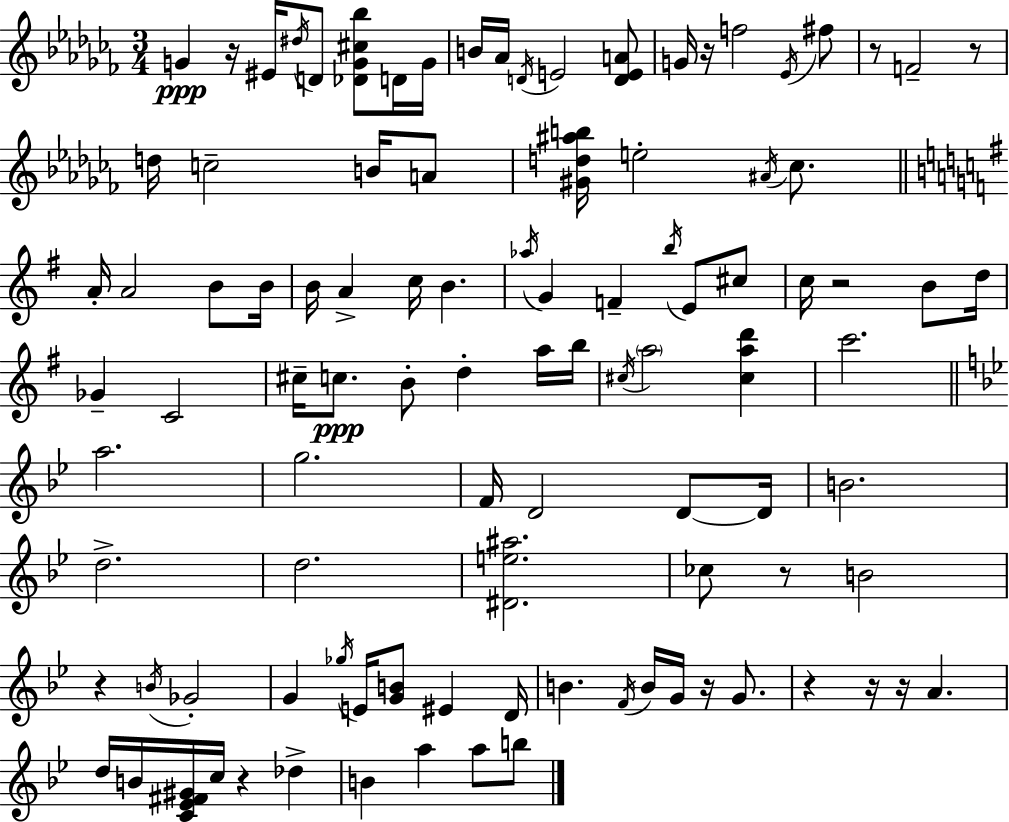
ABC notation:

X:1
T:
M:3/4
L:1/8
K:Abm
!ppp!=G2 z/2 ^E/2 {/^d/2} =D [_D=G^cb] =D/2 =G/2 | =B/2 A/2 {/=D/2} =E4 [=D=E=A] | =G/2 z/2 =f4 {/E/2} ^f | z !tenuto!=F4 z |
=d/2 !tenuto!=c4 =B/2 =A | [^G=d^a=b]/2 .=e4 {/^A/2} c3/2 ||
K:G
.A/2 A4 B B/2 | B/2 !accent!A2 c/2 B3 | {/_a/2} G2 !tenuto!=F2 {/b/2} E ^c | c/2 z4 B d/2 |
!tenuto!_G2 C4 | !tenuto!^c/2 !ppp!=c3/2 .B .d2 a/2 b/2 | {/^c/2} a4 [^cad']2 | c'6 ||
K:Gm
a6 | g6 | F/2 D4 D- D/2 | =B6 |
!accent!d6 | d6 | [^D=e^a]6 | _c z =B4 |
z2 {/=B/2} ._G4 | G2 {/_g/2} =E/2 [=G=B] ^E2 D/2 | =B3 {/F/2} =B/2 G/2 z/2 G3/2 | z2 z/2 z/2 A3 |
d/2 =B/2 [CE^F^G]/2 c/2 z2 !accent!_d2 | =B2 a2 a =b |]